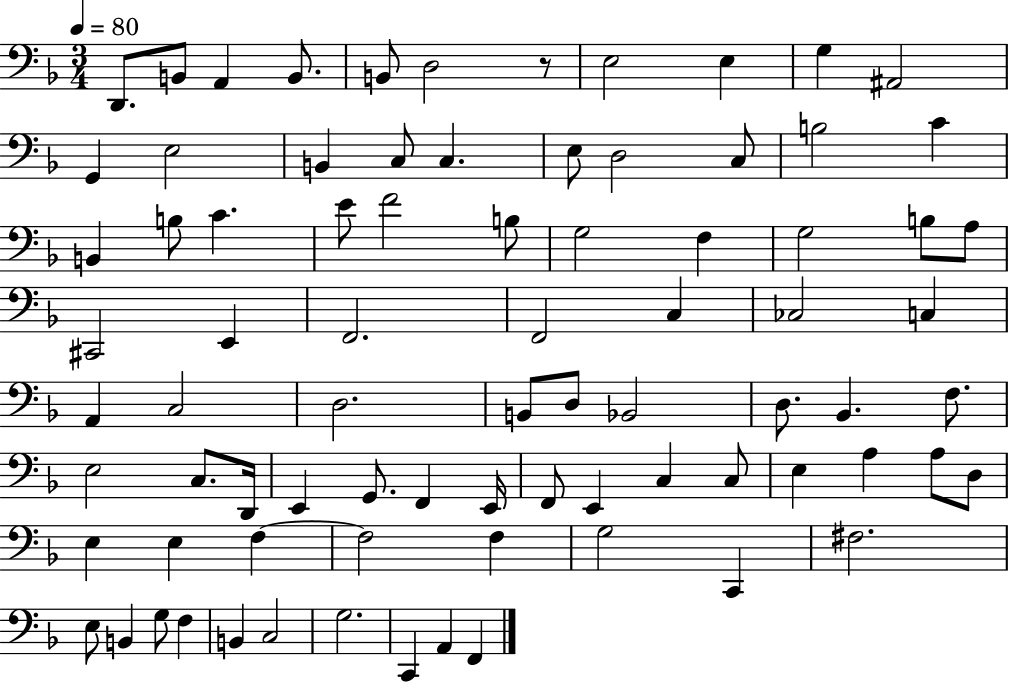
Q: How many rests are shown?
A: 1